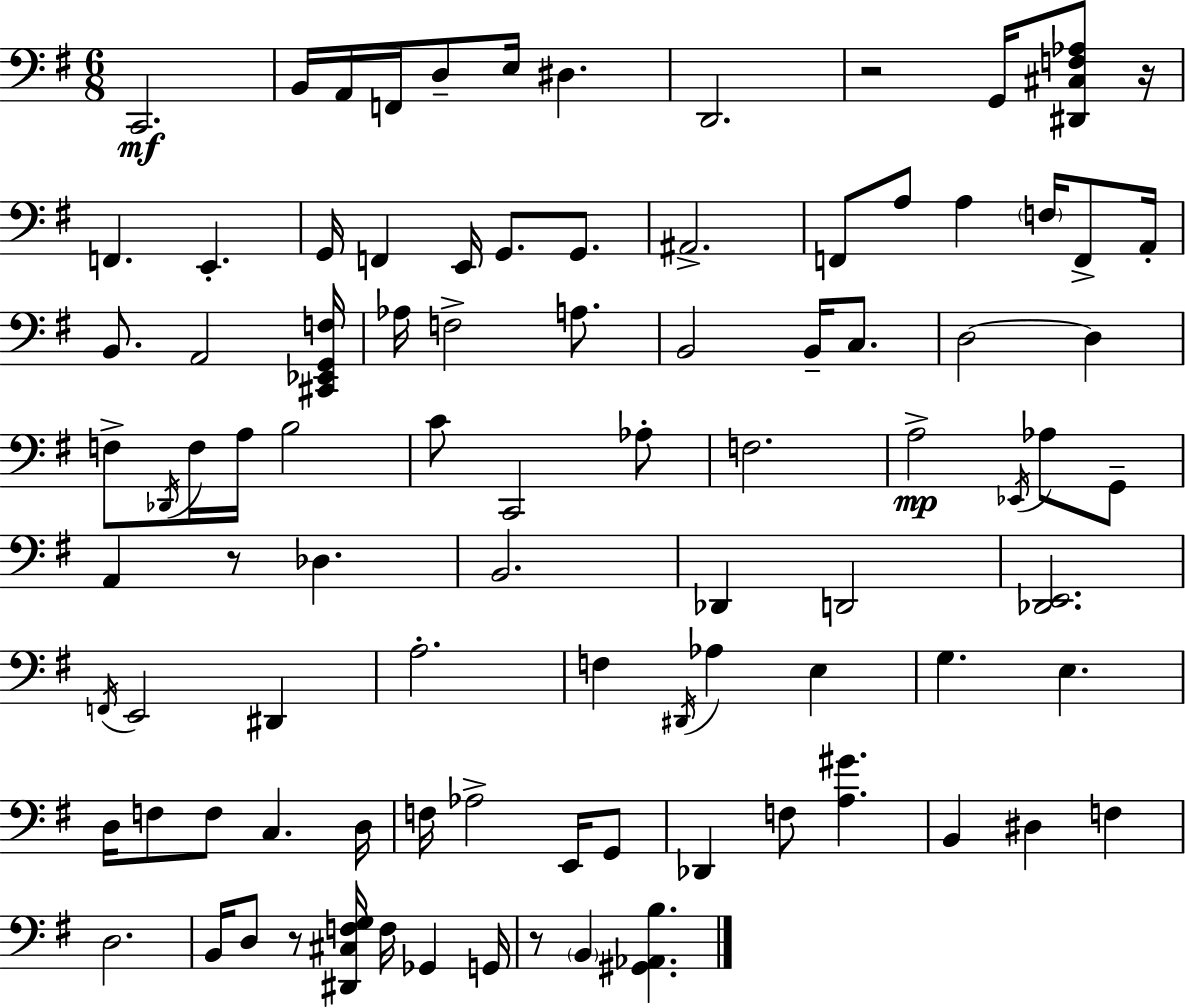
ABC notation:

X:1
T:
M:6/8
L:1/8
K:G clef=bass
!mf!C,,6 | B,,/2 A,,/2 =F,,/2 !tenuto!D, E,/2 ^D,3 | D,,6 | z4 G,,/2 [^D,,^C,=F,_A,] z/2 |
=F,,3 .E,,3 | G,,/2 =F,,2 E,,/2 G,,3/2 G,,3/2 | !accent!^A,,6 | =F,, A, A,2 =F,/2 !accent!=F,, .A,,/2 |
B,,3/2 A,,4 [^C,,_E,,G,,=F,]/2 | _A,/2 !accent!=F,4 =A,3/2 | B,,4 !tenuto!B,,/2 C,3/2 | D,4- D,2 |
!accent!=F, {/_D,,/2} =F,/2 A,/2 B,4 | C C,,4 ._A, | =F,6 | !mp!!accent!A,4 {/_E,,/2} _A, !tenuto!G,, |
A,,2 z _D,3 | B,,6 | _D,,2 =D,,4 | [_D,,E,,]6 |
{/=F,,/2} E,,4 ^D,,2 | .A,6 | =F,2 {/^D,,/2} _A,2 E,2 | G,3 E,3 |
D,/2 =F, =F, C,3 D,/2 | =F,/2 !accent!_A,4 E,,/2 G,, | _D,,2 =F, [A,^G]3 | B,,2 ^D,2 =F,2 |
D,6 | B,,/2 D, z [^D,,^C,=F,G,]/2 =F,/2 _G,,2 =G,,/2 | z B,,2 [^G,,_A,,B,]3 |]